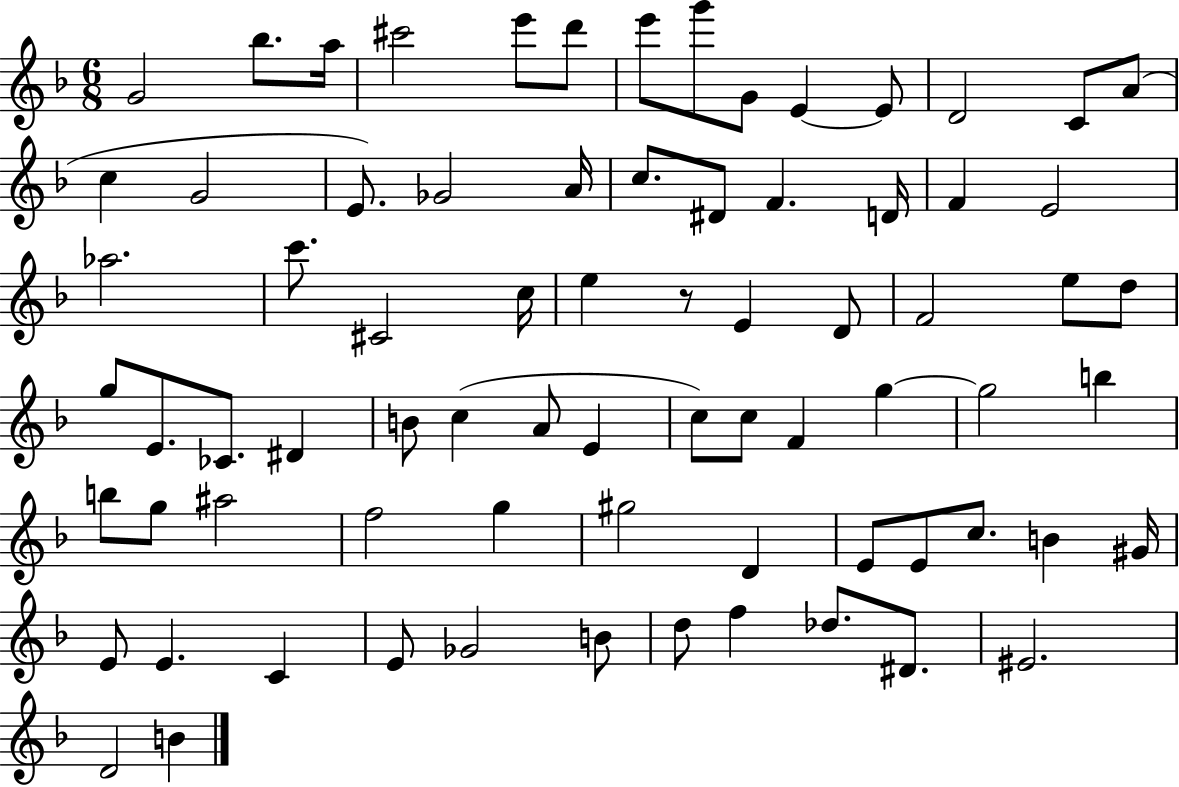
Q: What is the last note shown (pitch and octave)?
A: B4